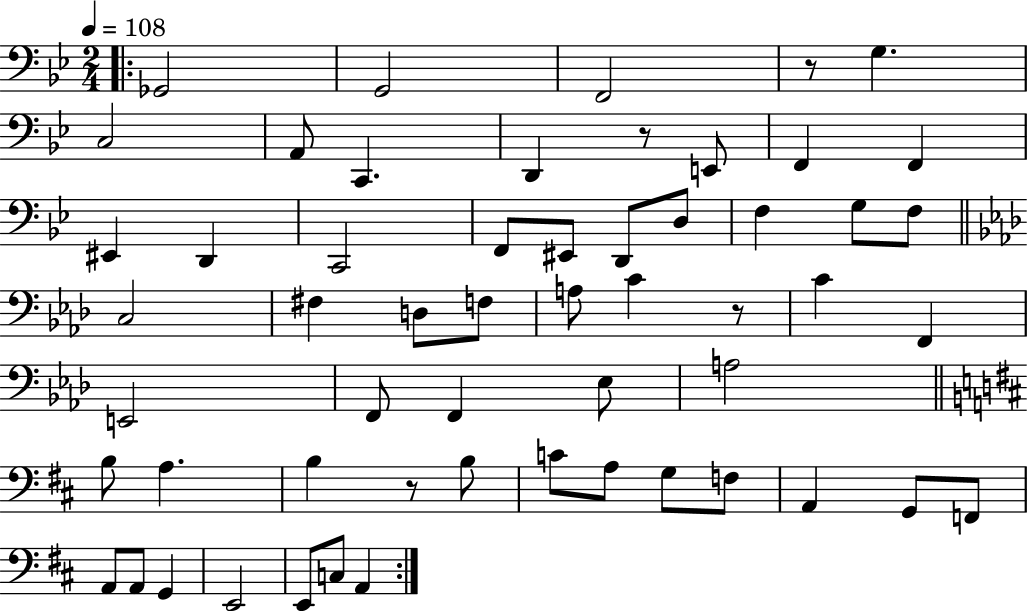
{
  \clef bass
  \numericTimeSignature
  \time 2/4
  \key bes \major
  \tempo 4 = 108
  \repeat volta 2 { \bar ".|:" ges,2 | g,2 | f,2 | r8 g4. | \break c2 | a,8 c,4. | d,4 r8 e,8 | f,4 f,4 | \break eis,4 d,4 | c,2 | f,8 eis,8 d,8 d8 | f4 g8 f8 | \break \bar "||" \break \key aes \major c2 | fis4 d8 f8 | a8 c'4 r8 | c'4 f,4 | \break e,2 | f,8 f,4 ees8 | a2 | \bar "||" \break \key d \major b8 a4. | b4 r8 b8 | c'8 a8 g8 f8 | a,4 g,8 f,8 | \break a,8 a,8 g,4 | e,2 | e,8 c8 a,4 | }
}